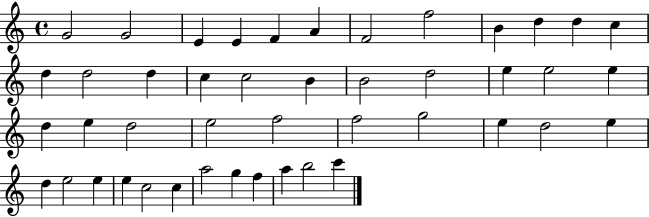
G4/h G4/h E4/q E4/q F4/q A4/q F4/h F5/h B4/q D5/q D5/q C5/q D5/q D5/h D5/q C5/q C5/h B4/q B4/h D5/h E5/q E5/h E5/q D5/q E5/q D5/h E5/h F5/h F5/h G5/h E5/q D5/h E5/q D5/q E5/h E5/q E5/q C5/h C5/q A5/h G5/q F5/q A5/q B5/h C6/q